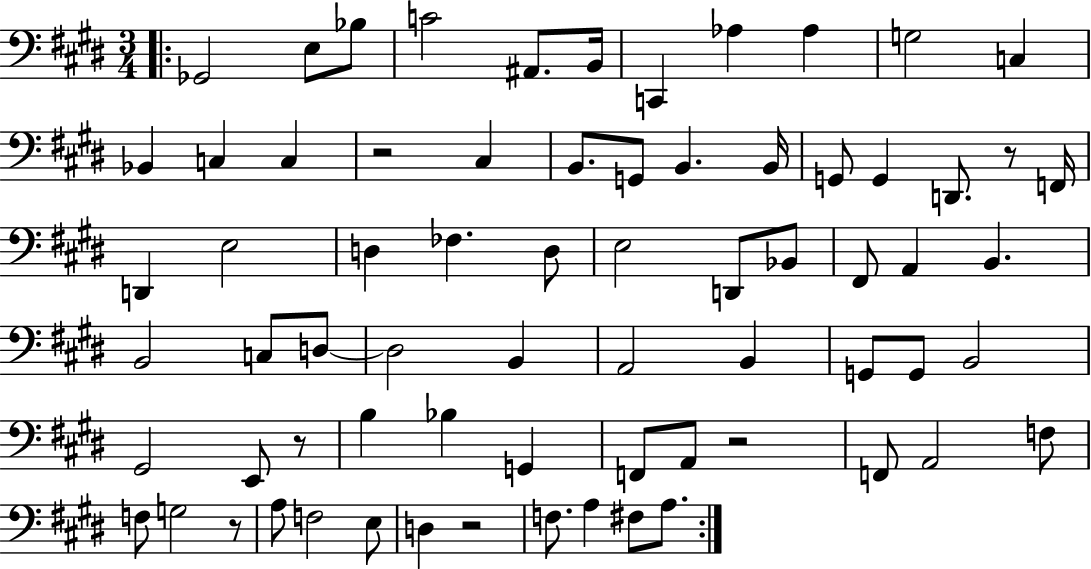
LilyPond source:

{
  \clef bass
  \numericTimeSignature
  \time 3/4
  \key e \major
  \repeat volta 2 { \bar ".|:" ges,2 e8 bes8 | c'2 ais,8. b,16 | c,4 aes4 aes4 | g2 c4 | \break bes,4 c4 c4 | r2 cis4 | b,8. g,8 b,4. b,16 | g,8 g,4 d,8. r8 f,16 | \break d,4 e2 | d4 fes4. d8 | e2 d,8 bes,8 | fis,8 a,4 b,4. | \break b,2 c8 d8~ | d2 b,4 | a,2 b,4 | g,8 g,8 b,2 | \break gis,2 e,8 r8 | b4 bes4 g,4 | f,8 a,8 r2 | f,8 a,2 f8 | \break f8 g2 r8 | a8 f2 e8 | d4 r2 | f8. a4 fis8 a8. | \break }
}